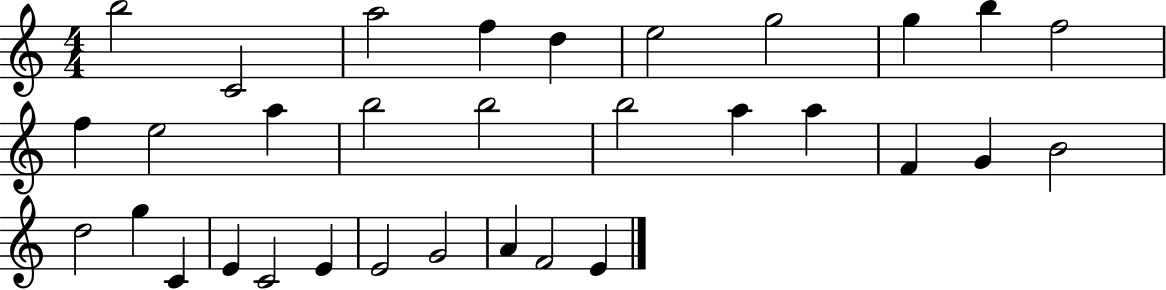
{
  \clef treble
  \numericTimeSignature
  \time 4/4
  \key c \major
  b''2 c'2 | a''2 f''4 d''4 | e''2 g''2 | g''4 b''4 f''2 | \break f''4 e''2 a''4 | b''2 b''2 | b''2 a''4 a''4 | f'4 g'4 b'2 | \break d''2 g''4 c'4 | e'4 c'2 e'4 | e'2 g'2 | a'4 f'2 e'4 | \break \bar "|."
}